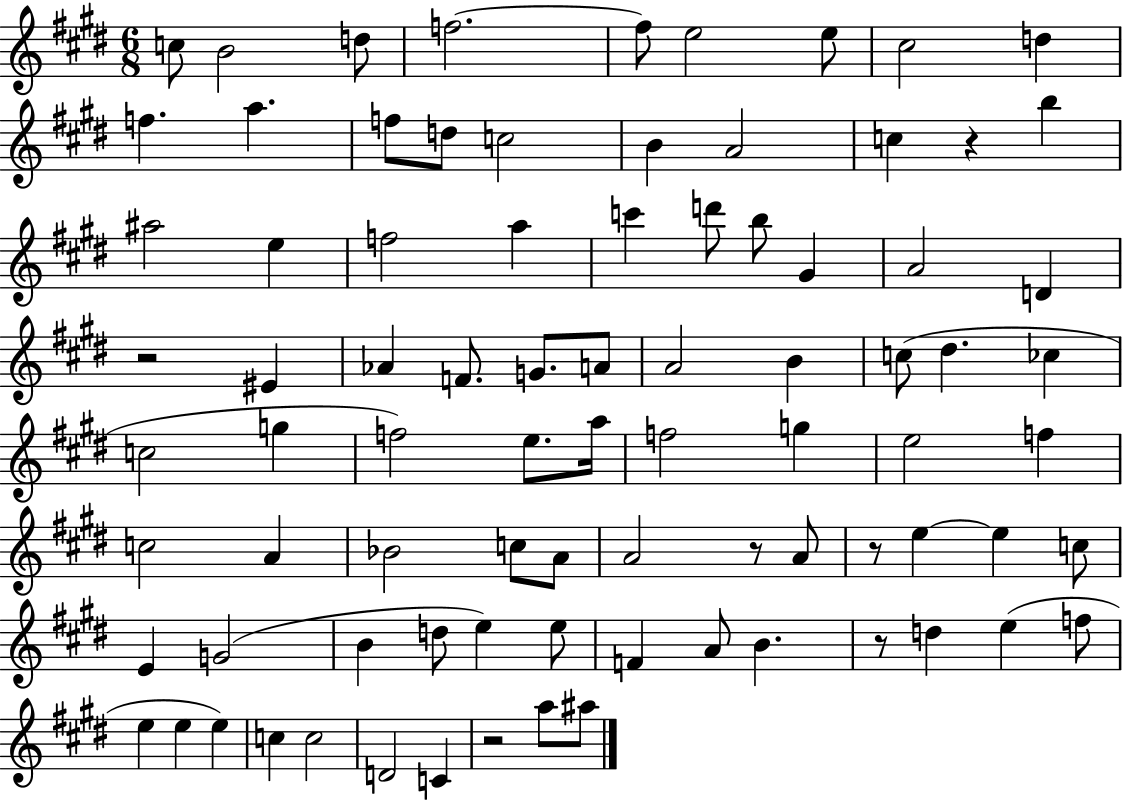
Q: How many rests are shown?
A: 6